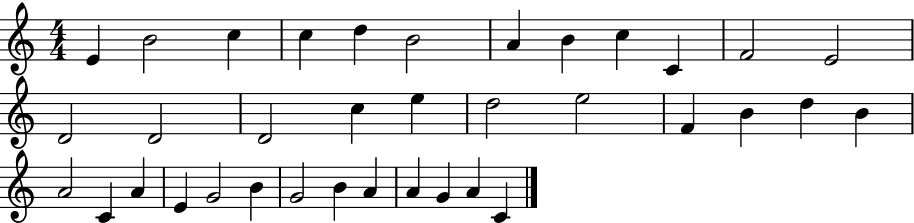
X:1
T:
M:4/4
L:1/8
K:C
E2 B4 c2 | c2 d2 B4 | A2 B2 c2 C2 | F4 E4 |
D4 D4 | D4 c2 e2 | d4 e4 | F2 B2 d2 B2 |
A4 C2 A2 | E2 G4 B2 | G4 B2 A2 | A2 G2 A2 C2 |]